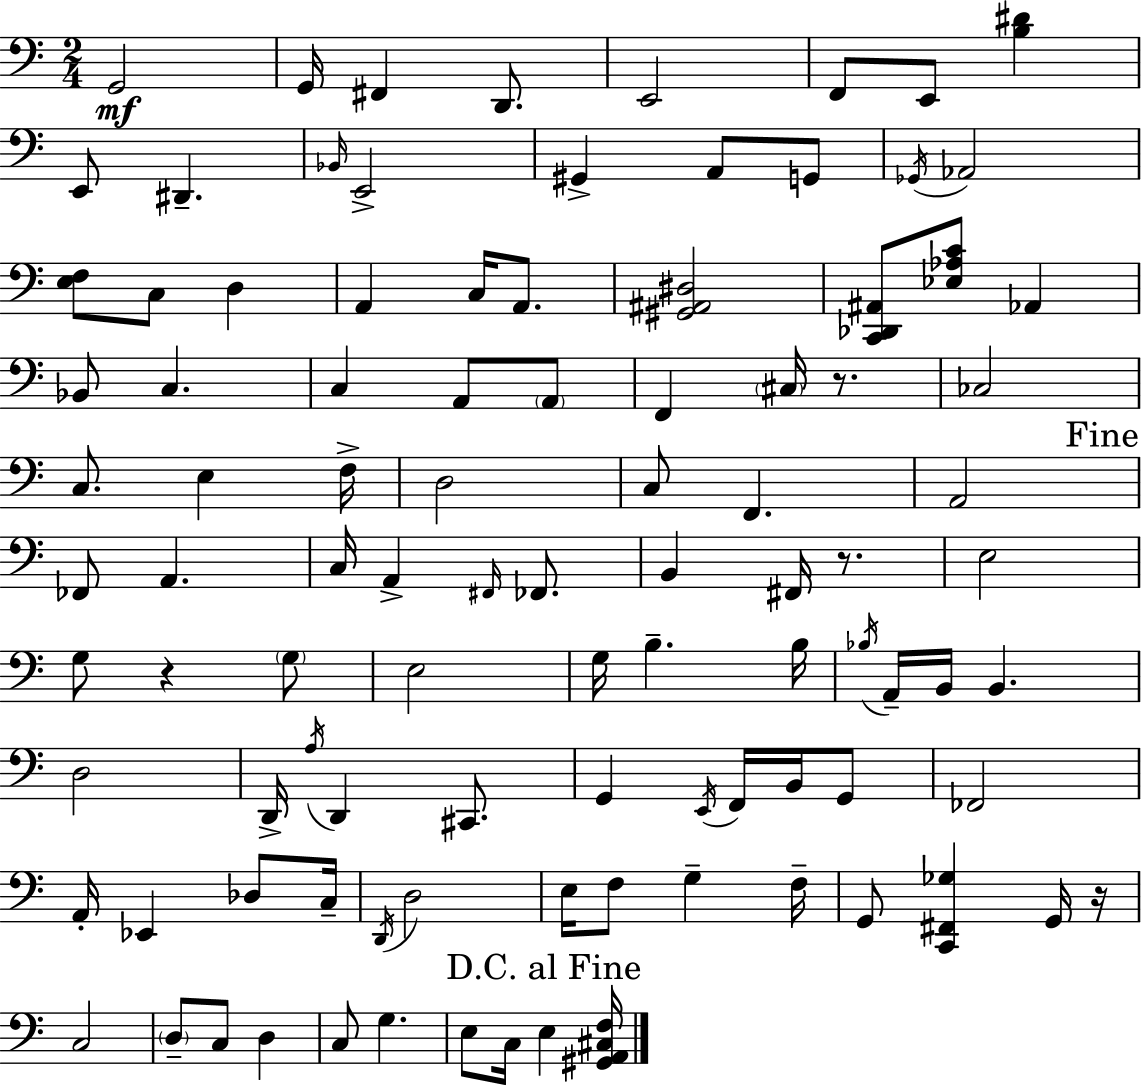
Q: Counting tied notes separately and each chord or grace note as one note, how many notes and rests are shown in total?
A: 99